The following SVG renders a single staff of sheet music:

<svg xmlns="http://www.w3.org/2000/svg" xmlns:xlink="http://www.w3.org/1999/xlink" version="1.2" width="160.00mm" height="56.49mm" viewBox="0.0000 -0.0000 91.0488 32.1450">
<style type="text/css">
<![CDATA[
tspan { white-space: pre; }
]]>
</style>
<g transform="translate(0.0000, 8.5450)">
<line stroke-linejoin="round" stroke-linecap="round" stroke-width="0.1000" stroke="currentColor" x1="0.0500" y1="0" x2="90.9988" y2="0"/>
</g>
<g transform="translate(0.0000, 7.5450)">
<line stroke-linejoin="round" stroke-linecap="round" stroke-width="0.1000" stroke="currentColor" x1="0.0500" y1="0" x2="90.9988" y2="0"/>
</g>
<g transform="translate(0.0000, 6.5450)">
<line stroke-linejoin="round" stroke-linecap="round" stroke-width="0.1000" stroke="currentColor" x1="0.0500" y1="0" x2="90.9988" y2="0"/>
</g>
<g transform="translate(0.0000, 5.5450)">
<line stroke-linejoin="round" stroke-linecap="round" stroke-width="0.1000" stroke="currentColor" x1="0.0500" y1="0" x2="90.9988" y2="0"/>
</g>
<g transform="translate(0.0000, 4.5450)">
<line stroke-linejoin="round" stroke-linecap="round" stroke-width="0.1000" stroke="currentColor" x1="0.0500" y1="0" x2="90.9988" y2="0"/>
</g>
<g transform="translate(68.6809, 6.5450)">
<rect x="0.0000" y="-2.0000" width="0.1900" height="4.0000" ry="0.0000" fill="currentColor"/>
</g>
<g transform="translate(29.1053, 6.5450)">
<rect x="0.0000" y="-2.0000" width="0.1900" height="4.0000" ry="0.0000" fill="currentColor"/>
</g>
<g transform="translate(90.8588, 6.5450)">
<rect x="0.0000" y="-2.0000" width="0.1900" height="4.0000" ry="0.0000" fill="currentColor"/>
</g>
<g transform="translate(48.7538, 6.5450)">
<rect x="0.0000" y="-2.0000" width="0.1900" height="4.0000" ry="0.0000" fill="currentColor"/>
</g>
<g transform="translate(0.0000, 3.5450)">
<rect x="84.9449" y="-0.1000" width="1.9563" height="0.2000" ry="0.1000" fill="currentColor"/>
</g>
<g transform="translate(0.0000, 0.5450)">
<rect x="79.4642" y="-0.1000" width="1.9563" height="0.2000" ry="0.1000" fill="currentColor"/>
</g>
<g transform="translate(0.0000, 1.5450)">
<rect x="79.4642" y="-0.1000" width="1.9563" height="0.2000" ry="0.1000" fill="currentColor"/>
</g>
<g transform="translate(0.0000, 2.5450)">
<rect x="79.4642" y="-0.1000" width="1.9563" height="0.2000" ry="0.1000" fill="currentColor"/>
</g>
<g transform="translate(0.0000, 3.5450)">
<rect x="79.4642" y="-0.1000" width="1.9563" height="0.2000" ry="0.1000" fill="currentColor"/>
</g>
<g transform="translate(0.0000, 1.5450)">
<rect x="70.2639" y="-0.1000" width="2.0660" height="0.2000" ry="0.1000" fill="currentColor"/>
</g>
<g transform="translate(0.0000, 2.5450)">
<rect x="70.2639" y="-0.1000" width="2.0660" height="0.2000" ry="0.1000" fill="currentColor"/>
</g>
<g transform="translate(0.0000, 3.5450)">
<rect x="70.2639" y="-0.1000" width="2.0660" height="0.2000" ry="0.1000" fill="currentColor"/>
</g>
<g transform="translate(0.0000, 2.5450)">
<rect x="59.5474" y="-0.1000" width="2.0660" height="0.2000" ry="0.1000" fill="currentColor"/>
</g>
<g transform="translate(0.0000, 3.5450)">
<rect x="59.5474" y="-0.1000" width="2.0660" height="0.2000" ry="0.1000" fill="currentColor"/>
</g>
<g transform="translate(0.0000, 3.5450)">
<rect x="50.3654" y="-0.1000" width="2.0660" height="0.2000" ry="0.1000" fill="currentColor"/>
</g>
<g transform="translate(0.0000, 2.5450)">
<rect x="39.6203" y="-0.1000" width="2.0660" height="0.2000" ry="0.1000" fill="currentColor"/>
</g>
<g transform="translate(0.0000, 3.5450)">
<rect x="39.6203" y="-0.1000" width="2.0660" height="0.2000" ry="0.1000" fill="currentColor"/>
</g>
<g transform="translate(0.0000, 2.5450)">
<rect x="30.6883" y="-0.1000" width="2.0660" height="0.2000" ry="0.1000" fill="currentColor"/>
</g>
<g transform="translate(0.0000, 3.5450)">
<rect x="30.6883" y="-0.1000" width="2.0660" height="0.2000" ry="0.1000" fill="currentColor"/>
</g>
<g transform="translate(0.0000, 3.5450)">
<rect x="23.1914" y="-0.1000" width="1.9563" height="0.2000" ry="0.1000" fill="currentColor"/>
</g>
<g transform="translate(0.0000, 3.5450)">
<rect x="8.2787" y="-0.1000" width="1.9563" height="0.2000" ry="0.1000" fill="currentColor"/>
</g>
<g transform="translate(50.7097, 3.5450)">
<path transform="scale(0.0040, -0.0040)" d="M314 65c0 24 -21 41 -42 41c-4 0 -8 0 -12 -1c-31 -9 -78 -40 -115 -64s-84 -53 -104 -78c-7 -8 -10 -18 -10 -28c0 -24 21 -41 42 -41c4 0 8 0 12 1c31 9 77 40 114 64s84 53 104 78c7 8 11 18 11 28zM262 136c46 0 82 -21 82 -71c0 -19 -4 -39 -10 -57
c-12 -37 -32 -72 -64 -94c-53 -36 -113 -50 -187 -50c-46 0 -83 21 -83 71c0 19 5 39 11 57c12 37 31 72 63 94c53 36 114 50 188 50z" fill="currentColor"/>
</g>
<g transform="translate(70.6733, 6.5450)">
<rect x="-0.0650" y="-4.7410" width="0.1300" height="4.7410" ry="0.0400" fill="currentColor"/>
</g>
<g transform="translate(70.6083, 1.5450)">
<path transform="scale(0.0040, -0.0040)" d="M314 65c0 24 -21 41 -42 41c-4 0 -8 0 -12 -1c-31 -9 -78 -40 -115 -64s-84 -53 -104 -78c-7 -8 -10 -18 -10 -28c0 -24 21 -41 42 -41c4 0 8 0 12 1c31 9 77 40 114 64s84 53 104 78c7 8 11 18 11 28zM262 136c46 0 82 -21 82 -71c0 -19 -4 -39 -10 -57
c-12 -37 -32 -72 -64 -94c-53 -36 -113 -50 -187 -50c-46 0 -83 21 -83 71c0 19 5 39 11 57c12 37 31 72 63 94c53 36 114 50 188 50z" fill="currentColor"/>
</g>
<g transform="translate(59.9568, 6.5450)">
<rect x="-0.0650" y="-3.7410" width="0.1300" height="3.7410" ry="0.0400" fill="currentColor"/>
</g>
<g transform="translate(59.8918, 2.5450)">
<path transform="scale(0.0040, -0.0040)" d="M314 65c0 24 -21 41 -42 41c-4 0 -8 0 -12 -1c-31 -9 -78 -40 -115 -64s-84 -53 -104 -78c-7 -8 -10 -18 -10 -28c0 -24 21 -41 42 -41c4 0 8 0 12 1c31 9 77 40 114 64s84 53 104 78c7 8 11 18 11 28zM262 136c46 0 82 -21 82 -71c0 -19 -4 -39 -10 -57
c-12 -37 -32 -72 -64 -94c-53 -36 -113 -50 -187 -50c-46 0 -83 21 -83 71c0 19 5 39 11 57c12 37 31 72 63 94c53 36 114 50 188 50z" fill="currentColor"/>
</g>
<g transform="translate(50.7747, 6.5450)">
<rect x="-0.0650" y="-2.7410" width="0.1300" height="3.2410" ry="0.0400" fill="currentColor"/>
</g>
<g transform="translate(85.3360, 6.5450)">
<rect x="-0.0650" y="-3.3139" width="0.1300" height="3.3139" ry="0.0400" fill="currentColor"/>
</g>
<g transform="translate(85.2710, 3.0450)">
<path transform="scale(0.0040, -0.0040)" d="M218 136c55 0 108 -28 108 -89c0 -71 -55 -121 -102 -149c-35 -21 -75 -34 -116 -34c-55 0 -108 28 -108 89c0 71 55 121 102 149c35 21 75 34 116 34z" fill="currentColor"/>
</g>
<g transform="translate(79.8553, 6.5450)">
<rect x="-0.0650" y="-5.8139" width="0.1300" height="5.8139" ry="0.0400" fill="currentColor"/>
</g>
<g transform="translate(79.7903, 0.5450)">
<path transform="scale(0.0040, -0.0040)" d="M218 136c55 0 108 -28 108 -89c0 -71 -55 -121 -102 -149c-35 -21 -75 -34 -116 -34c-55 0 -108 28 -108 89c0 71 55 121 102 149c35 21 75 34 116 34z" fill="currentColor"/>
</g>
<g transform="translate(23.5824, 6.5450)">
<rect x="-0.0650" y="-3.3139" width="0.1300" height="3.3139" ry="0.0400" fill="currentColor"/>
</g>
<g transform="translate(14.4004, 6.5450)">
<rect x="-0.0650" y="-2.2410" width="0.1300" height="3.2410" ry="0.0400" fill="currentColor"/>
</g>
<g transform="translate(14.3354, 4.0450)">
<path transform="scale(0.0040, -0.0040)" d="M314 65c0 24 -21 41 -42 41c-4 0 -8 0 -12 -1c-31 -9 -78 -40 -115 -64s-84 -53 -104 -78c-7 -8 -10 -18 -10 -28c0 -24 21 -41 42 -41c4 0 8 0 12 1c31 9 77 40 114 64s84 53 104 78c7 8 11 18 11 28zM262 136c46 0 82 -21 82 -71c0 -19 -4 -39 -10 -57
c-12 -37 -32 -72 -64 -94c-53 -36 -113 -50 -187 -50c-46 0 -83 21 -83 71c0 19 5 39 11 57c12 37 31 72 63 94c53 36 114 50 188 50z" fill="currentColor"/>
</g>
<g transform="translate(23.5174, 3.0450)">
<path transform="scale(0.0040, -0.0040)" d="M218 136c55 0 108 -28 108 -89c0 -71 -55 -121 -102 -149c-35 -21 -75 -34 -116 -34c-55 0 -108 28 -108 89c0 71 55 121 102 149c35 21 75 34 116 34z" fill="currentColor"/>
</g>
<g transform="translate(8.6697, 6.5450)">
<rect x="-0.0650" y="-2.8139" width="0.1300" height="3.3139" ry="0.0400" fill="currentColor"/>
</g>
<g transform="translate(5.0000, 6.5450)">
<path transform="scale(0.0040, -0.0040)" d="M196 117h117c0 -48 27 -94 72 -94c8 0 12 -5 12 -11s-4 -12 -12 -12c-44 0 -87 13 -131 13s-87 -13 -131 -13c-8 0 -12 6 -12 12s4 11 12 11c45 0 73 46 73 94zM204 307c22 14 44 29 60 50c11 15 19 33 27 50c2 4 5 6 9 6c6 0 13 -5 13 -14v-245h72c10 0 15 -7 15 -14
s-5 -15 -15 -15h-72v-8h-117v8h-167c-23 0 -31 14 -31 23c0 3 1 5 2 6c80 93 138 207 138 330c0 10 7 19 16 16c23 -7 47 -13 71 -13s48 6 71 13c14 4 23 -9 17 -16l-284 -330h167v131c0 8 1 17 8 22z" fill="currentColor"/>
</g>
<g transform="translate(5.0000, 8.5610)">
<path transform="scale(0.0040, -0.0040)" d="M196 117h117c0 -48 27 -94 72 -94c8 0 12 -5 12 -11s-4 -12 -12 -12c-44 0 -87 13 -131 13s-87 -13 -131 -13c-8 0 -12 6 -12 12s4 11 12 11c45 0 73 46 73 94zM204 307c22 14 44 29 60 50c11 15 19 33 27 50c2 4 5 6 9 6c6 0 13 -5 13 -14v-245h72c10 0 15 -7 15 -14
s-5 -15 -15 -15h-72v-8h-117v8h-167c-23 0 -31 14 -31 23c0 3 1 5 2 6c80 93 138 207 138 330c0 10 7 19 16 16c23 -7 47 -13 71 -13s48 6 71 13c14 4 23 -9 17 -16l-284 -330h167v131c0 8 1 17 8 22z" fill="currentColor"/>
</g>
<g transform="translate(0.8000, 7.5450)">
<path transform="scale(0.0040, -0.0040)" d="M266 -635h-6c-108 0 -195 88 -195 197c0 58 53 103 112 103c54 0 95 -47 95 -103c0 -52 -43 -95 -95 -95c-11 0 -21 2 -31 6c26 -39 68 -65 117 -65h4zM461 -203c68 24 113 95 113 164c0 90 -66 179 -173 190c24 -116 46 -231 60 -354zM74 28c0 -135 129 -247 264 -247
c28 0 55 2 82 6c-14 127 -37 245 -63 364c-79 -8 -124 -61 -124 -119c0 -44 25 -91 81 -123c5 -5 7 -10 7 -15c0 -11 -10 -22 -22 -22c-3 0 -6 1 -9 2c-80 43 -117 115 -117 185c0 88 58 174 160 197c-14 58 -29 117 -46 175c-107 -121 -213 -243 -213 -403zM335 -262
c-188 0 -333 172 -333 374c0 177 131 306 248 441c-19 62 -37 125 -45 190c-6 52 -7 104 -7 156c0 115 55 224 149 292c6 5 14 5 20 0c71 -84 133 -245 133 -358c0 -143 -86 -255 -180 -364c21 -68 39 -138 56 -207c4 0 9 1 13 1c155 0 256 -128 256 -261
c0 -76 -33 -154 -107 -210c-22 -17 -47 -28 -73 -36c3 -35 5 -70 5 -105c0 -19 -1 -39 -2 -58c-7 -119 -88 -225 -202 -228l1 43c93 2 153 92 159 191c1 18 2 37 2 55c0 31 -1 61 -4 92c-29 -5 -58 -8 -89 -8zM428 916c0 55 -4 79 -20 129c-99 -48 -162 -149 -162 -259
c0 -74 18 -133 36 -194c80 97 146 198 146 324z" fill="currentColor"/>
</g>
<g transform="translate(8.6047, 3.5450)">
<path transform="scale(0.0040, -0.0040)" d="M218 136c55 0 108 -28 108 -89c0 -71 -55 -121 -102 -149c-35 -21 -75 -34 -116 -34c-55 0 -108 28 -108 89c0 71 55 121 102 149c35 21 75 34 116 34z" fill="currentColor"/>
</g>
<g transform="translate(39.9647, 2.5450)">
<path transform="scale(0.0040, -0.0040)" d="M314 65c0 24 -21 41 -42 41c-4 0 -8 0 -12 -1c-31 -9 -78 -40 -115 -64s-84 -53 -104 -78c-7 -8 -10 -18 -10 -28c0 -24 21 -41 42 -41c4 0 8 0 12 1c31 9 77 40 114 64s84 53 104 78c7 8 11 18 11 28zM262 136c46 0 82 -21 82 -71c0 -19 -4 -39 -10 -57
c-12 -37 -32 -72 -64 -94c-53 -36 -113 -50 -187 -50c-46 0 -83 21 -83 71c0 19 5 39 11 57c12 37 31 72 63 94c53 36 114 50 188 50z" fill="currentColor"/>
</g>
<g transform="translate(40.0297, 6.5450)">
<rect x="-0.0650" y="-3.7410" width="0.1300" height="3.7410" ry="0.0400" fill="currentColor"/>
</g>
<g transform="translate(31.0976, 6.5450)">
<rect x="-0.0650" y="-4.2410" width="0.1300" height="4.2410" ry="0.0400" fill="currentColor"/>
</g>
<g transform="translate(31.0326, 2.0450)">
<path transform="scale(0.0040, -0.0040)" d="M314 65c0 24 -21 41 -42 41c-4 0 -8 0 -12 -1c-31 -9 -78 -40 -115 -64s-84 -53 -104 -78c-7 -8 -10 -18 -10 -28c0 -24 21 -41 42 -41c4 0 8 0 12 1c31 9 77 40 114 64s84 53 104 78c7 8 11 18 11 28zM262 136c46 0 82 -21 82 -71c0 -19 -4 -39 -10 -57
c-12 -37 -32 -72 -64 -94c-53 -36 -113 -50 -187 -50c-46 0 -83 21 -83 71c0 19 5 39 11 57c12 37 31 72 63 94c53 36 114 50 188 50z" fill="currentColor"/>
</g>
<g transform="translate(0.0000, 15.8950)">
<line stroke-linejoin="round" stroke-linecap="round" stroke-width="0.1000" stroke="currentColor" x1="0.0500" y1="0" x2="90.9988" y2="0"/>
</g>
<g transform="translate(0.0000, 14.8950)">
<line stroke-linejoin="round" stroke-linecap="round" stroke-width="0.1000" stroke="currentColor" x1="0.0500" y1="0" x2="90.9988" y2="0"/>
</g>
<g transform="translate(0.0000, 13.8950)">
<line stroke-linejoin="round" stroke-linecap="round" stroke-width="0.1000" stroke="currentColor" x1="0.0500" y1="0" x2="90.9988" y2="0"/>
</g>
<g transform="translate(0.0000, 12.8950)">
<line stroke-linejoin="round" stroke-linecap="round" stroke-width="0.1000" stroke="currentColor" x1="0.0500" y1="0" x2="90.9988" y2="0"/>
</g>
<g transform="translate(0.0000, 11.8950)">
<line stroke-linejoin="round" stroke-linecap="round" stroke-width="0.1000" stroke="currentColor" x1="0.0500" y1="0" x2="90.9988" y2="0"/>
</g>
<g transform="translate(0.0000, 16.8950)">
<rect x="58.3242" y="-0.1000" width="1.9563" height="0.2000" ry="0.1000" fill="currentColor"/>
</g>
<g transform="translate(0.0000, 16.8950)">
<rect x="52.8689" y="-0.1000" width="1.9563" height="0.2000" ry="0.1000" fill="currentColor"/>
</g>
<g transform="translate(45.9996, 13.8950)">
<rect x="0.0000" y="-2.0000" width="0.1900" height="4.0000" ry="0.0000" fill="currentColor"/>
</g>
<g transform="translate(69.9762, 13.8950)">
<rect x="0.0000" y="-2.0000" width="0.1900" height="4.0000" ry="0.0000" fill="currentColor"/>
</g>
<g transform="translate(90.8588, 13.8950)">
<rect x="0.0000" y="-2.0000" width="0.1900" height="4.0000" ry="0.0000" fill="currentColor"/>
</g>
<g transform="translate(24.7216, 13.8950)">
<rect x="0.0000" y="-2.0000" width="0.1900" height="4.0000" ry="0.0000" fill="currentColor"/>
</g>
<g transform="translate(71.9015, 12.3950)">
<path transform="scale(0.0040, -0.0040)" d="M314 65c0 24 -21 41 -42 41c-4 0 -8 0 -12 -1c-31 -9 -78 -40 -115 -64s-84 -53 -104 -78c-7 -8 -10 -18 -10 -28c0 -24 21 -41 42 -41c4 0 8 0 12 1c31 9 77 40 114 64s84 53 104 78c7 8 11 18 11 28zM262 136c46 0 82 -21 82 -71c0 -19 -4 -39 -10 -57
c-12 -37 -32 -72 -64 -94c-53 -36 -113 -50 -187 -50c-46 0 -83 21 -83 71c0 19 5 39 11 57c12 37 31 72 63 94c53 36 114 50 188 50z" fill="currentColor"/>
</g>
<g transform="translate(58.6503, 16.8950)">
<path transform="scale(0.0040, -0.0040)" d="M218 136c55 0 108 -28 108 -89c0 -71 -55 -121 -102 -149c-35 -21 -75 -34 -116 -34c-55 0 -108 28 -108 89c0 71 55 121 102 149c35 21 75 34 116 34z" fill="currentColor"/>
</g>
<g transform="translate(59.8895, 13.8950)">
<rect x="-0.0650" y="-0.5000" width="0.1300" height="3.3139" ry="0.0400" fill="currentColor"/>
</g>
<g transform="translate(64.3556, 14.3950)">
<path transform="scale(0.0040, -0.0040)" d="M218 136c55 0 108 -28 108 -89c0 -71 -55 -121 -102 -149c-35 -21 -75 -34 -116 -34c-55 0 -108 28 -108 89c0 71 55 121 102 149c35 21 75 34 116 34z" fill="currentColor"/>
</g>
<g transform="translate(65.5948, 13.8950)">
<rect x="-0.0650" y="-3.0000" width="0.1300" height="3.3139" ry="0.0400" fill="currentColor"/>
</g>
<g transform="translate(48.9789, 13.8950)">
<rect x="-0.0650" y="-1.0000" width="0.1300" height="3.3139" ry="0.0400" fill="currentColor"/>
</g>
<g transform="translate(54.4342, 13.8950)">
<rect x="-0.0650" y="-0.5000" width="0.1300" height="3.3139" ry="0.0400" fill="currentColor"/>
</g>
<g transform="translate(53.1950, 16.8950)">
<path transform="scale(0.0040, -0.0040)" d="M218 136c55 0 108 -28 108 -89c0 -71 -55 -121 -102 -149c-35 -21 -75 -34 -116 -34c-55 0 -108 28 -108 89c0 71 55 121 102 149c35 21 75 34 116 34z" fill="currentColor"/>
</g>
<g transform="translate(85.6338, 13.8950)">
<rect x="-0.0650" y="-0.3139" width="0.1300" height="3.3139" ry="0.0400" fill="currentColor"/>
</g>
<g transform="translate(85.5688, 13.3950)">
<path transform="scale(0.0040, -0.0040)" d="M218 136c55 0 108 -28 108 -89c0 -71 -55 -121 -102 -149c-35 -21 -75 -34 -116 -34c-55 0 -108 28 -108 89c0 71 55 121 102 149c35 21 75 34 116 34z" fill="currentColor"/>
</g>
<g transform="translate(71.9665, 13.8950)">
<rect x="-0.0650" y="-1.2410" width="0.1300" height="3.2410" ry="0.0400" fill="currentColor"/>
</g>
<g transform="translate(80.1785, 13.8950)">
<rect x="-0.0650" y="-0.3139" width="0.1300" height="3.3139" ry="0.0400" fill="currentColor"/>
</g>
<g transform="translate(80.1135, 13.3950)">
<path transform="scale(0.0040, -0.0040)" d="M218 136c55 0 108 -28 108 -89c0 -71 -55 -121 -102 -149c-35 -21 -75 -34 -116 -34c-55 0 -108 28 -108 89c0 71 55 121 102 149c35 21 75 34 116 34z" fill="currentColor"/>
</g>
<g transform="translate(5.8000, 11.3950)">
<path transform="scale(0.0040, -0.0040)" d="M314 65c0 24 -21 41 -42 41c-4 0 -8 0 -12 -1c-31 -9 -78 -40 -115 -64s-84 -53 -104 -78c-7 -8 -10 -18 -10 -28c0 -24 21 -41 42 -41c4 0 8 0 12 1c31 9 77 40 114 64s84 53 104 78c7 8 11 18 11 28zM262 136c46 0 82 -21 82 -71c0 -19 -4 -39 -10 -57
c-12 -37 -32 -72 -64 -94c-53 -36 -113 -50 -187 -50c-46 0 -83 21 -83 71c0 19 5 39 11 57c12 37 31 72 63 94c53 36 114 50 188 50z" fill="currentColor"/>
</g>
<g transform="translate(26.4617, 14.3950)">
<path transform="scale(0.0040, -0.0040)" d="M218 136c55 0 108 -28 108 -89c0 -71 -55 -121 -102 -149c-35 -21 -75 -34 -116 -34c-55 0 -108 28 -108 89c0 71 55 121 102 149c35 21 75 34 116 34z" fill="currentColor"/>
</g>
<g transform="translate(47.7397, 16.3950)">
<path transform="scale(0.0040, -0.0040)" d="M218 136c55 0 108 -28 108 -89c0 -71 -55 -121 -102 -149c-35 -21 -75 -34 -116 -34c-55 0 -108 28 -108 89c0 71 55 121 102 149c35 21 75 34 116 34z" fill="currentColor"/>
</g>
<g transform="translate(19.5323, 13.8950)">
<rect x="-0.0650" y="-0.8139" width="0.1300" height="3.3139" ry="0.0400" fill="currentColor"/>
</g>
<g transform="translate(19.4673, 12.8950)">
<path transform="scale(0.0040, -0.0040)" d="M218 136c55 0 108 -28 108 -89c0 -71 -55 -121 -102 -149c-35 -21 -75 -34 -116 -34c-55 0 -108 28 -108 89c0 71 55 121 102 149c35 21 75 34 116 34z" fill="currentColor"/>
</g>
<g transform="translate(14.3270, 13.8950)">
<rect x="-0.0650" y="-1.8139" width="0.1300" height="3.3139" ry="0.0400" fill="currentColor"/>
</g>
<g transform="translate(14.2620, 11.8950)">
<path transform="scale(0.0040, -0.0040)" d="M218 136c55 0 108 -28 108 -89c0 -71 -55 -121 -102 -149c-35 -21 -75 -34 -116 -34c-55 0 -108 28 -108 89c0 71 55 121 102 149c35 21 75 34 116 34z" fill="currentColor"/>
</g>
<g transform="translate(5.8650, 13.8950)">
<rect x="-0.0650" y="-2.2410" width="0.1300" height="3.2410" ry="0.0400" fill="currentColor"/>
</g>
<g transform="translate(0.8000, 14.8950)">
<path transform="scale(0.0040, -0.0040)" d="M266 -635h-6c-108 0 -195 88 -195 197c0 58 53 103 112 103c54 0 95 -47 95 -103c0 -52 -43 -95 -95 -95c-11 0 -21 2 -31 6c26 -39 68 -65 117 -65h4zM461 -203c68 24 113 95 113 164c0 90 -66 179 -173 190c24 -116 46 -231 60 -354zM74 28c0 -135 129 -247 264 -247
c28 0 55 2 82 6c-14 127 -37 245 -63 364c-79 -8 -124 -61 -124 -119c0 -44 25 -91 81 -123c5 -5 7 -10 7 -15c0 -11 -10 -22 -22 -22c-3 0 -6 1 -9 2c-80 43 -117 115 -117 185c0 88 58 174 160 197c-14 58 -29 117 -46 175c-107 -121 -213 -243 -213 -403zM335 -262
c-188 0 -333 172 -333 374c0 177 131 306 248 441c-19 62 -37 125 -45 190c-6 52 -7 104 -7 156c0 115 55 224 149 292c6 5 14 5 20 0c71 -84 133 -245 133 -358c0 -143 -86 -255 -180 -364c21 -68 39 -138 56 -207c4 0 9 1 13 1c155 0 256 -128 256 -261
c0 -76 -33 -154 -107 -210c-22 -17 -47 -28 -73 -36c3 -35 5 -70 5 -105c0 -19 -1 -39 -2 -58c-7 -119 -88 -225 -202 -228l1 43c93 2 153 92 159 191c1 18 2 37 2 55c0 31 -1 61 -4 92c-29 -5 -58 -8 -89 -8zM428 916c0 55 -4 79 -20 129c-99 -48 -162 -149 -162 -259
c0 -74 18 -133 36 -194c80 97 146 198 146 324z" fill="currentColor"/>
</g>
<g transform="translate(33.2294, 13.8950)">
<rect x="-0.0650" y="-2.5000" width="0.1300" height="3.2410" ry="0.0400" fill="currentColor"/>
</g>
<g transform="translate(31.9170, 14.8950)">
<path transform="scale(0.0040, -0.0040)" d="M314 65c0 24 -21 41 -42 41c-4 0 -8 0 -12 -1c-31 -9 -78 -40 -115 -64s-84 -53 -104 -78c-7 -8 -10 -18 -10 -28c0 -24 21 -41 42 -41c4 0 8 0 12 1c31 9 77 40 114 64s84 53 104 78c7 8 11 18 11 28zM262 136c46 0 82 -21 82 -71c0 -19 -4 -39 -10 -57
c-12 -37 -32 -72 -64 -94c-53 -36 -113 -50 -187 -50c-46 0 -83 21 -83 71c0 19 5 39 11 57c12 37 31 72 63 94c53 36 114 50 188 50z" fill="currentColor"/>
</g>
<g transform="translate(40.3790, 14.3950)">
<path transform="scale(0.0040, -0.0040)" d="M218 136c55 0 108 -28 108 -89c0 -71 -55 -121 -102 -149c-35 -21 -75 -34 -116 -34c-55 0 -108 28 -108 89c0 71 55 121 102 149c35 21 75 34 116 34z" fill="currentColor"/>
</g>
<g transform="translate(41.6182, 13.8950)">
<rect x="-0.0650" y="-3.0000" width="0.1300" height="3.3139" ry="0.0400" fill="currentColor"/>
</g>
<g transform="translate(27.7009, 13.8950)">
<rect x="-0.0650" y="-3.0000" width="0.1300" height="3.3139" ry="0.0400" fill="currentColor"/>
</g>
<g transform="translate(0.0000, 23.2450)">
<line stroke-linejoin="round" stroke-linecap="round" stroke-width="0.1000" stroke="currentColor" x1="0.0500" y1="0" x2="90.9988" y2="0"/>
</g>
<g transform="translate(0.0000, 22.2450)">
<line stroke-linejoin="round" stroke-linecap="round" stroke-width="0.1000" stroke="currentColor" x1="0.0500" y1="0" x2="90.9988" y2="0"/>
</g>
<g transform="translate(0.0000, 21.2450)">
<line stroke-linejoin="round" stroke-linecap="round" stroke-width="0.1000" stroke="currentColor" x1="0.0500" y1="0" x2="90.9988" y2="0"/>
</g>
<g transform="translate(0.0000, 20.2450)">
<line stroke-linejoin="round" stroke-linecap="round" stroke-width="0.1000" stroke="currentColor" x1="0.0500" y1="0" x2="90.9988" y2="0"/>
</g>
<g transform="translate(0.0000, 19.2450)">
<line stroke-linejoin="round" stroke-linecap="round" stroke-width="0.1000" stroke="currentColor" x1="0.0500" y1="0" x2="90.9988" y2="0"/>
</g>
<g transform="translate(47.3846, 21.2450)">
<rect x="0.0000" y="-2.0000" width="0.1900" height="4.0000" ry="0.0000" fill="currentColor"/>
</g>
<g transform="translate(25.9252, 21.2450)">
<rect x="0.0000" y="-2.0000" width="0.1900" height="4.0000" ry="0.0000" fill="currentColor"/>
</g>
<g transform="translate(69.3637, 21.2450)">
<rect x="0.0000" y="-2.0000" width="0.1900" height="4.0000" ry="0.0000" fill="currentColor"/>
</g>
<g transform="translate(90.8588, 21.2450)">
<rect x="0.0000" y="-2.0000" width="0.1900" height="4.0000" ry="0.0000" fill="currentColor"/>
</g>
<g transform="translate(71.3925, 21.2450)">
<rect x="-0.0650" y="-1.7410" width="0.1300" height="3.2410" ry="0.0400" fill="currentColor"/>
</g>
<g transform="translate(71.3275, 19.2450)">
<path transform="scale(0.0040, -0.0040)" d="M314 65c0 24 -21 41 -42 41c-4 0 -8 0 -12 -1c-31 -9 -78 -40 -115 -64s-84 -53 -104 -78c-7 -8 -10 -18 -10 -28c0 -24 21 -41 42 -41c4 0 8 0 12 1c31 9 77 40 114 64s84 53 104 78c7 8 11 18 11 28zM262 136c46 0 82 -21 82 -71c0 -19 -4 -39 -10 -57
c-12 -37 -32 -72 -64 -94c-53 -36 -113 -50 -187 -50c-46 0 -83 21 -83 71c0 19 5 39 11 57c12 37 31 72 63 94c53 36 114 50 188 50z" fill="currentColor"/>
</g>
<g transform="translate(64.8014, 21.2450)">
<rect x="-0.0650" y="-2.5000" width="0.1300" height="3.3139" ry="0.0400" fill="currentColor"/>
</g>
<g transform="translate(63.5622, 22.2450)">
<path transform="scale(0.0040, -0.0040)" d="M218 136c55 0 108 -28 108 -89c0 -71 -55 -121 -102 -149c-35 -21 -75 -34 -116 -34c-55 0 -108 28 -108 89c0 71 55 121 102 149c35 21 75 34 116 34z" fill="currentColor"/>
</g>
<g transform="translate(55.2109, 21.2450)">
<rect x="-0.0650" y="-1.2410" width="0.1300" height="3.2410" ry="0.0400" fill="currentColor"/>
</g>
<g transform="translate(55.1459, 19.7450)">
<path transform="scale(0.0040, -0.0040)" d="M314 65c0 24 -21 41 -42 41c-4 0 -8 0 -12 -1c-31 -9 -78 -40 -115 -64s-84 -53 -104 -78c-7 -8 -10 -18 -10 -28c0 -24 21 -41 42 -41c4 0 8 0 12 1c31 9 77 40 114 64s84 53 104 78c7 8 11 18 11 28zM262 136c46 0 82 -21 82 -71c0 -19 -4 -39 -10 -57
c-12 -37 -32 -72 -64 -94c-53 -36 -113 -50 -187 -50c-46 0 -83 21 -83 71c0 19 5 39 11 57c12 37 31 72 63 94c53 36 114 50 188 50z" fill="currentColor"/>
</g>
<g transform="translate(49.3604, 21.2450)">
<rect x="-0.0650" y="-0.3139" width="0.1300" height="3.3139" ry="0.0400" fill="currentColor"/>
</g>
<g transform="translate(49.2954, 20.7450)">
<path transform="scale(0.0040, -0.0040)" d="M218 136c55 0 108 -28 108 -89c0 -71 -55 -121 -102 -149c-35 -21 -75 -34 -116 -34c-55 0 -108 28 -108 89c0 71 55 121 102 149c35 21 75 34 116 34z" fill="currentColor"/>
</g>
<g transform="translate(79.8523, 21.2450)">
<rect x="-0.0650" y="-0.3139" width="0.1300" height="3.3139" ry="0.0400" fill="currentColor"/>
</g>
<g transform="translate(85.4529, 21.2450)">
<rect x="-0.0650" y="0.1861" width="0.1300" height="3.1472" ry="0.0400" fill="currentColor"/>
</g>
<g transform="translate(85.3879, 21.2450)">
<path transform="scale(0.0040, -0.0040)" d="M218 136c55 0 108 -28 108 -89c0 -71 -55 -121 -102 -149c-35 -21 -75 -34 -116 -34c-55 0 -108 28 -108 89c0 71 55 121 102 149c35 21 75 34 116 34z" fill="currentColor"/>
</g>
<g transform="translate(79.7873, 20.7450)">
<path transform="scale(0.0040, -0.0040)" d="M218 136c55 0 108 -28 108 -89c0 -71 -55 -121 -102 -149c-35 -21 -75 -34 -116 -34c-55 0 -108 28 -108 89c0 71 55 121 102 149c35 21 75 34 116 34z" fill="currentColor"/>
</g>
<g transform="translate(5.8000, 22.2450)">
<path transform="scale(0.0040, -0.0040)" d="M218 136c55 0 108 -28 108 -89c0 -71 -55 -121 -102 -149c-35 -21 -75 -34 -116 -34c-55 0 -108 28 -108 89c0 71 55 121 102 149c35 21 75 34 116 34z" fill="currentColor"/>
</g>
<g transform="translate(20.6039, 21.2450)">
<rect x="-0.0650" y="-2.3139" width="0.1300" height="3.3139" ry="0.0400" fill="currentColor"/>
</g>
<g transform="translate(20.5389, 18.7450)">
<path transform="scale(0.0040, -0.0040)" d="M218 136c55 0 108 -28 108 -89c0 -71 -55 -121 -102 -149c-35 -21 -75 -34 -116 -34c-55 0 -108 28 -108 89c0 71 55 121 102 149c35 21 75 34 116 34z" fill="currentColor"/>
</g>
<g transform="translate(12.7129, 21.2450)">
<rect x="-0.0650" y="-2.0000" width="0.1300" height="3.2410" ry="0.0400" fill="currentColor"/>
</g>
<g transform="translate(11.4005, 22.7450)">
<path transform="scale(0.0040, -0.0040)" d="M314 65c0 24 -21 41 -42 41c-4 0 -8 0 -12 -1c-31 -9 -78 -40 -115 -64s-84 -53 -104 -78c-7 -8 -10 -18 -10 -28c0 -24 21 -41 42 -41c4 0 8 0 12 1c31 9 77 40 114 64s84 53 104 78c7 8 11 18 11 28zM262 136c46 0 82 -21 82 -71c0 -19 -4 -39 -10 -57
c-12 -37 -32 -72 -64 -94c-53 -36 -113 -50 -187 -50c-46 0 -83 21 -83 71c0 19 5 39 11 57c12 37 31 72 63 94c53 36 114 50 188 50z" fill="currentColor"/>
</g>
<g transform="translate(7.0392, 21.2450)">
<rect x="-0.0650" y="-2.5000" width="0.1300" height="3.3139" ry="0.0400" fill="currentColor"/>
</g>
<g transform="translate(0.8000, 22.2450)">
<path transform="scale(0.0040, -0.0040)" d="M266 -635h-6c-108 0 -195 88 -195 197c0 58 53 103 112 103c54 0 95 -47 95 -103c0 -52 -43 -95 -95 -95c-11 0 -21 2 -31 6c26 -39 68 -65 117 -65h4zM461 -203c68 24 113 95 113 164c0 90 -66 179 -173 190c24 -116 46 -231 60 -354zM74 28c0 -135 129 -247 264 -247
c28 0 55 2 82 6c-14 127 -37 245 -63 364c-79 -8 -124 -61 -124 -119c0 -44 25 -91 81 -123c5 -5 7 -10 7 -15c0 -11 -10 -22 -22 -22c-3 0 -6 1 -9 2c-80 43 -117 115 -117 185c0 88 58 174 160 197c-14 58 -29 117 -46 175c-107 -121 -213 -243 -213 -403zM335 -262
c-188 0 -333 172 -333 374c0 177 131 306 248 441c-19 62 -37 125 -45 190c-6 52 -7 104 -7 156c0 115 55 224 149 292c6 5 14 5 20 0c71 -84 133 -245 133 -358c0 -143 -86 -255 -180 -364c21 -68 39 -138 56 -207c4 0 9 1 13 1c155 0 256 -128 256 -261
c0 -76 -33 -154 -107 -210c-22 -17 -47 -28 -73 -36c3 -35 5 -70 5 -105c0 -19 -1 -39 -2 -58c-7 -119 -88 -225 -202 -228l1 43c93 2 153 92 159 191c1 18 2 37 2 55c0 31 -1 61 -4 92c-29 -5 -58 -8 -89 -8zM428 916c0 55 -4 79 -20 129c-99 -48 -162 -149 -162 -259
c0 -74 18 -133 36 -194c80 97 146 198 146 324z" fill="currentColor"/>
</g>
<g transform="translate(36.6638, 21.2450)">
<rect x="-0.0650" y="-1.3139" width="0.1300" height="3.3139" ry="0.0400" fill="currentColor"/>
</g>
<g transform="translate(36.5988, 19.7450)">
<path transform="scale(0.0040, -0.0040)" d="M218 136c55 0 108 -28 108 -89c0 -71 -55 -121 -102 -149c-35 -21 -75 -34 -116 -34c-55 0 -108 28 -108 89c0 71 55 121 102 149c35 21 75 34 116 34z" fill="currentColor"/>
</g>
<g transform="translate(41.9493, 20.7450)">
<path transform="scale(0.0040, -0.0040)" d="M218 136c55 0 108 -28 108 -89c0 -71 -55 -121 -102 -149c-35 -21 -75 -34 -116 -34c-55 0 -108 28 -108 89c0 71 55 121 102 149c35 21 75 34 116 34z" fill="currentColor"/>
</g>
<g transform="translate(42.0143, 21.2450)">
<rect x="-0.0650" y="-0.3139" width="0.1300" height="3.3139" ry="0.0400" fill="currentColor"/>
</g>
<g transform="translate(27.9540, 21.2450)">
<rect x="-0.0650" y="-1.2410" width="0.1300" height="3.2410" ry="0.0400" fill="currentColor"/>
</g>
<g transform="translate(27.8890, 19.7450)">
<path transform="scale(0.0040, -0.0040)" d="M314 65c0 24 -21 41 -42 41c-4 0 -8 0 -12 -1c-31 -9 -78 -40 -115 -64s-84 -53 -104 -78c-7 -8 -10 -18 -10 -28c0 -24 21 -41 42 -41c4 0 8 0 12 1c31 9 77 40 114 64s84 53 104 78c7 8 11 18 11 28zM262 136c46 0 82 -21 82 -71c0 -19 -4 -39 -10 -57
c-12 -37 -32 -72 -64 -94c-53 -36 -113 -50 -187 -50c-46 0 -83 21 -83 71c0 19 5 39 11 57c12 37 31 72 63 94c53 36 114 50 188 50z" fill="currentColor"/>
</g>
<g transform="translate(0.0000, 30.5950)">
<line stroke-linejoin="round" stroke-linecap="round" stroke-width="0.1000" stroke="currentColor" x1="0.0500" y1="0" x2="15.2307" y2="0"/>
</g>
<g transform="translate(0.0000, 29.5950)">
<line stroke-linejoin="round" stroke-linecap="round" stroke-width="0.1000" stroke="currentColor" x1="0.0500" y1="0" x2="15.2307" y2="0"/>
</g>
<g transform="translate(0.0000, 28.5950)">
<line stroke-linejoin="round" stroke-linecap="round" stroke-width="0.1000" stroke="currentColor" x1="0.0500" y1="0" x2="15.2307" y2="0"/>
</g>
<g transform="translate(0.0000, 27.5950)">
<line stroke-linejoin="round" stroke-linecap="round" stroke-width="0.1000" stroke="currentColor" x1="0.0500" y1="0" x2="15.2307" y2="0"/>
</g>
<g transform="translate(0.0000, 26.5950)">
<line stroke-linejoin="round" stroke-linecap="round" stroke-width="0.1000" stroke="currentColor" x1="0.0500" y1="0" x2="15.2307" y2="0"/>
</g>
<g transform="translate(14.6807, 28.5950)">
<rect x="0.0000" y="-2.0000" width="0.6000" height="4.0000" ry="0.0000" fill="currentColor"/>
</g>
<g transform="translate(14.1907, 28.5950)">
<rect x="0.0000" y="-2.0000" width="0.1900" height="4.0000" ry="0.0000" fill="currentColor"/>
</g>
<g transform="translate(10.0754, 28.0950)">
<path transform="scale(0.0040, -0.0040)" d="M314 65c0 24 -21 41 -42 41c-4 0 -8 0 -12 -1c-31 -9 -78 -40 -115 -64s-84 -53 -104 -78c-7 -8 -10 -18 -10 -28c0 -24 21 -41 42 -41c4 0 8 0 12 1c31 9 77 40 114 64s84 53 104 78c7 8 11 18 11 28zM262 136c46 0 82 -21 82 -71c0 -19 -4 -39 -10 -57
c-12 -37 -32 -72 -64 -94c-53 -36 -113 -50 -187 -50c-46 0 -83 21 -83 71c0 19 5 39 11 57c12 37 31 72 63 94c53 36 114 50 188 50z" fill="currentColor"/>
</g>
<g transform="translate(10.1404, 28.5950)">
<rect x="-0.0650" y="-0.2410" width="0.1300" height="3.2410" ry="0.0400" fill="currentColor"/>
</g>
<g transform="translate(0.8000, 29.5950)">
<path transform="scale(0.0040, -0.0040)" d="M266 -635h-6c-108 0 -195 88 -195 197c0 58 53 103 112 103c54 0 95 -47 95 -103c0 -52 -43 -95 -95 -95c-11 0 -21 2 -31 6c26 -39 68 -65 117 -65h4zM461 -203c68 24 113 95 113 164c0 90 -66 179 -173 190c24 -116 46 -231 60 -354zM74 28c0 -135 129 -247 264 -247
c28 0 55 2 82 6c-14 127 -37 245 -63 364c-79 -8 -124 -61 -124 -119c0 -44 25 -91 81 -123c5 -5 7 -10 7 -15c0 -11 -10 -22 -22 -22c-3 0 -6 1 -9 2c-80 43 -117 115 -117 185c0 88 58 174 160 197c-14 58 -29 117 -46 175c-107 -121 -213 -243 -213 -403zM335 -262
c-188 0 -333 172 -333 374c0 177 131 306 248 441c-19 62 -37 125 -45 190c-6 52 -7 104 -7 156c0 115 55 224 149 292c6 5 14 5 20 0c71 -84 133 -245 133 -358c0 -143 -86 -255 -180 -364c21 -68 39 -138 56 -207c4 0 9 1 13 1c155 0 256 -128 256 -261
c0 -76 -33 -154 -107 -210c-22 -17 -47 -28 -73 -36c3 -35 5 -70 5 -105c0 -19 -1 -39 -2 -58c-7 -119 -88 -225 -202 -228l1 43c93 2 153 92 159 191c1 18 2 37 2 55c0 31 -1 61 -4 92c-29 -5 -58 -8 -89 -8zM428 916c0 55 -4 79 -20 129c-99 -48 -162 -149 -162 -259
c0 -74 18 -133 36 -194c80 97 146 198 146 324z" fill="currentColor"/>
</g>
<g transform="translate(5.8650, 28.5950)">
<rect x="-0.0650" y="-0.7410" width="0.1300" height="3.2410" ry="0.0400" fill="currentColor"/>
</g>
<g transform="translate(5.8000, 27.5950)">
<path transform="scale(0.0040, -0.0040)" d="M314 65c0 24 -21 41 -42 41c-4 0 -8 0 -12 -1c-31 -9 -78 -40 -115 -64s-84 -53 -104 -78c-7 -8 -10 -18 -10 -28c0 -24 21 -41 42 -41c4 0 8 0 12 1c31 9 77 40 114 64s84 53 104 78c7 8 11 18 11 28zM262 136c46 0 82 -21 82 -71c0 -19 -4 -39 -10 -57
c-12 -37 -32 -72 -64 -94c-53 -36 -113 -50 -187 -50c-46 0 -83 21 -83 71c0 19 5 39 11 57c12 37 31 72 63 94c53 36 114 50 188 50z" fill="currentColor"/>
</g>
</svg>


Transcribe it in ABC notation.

X:1
T:
M:4/4
L:1/8
K:C
a2 g4 b2 | d'4 c'4 | a4 c'4 | e'4 g'2 b2 |
g4 f2 d2 | A2 G4 A2 | D2 C2 C2 A2 | e4 c2 c2 |
G2 F4 g2 | e4 e2 c2 | c2 e4 G2 | f4 c2 B2 |
d4 c4 |]